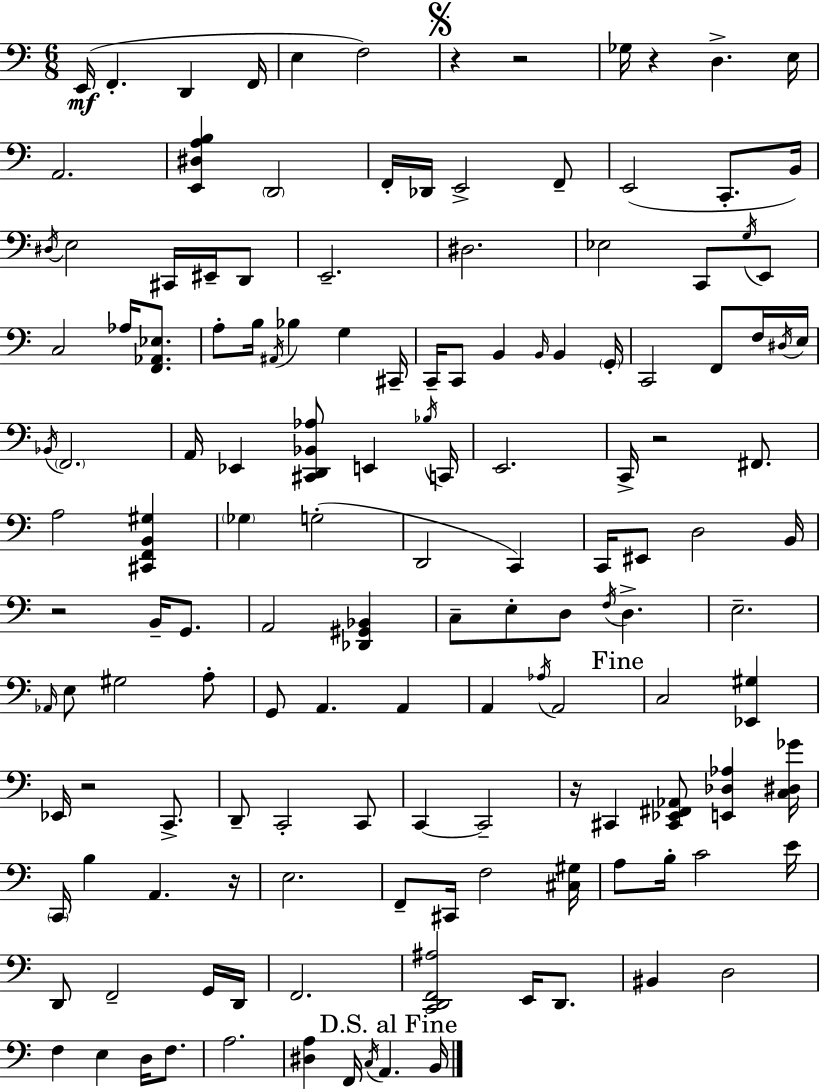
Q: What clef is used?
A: bass